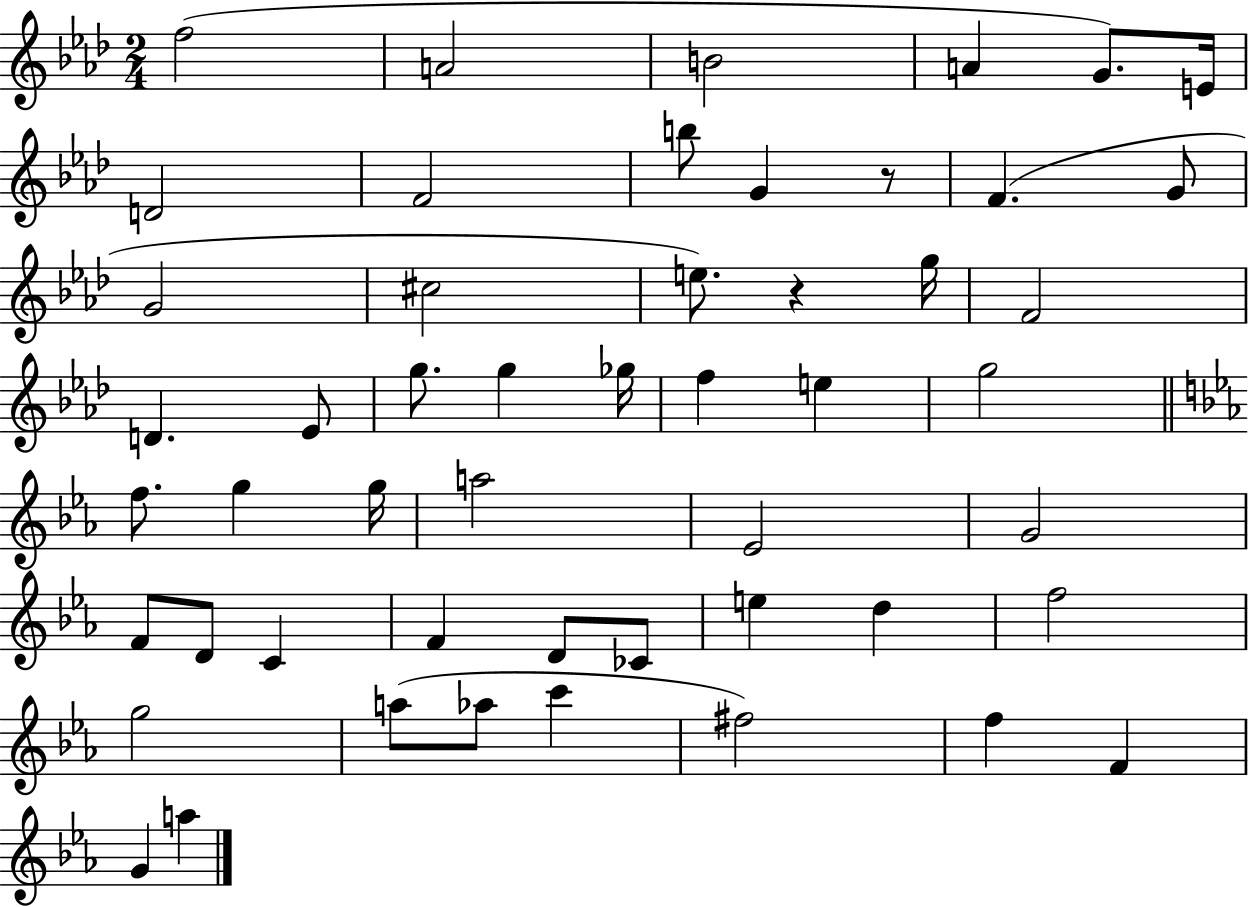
X:1
T:
M:2/4
L:1/8
K:Ab
(f4 | =A4 | =B4 | =A2 G3/2) =E/2 |
=D4 | F4 | =b G2 z | (F3 G |
G4 | ^c4 | =e3/2) z2 g/2 | F4 |
=D3 E | g3/2 g2 _g/2 | f2 =e2 | g4 ||
K:Cm
f3/2 g2 g/2 | =a4 | E4 | G4 |
F D C2 | F2 D _C | =e2 d2 | f4 |
g4 | (=a _a c'2 | ^f4) | f2 F2 |
G2 =a2 |]